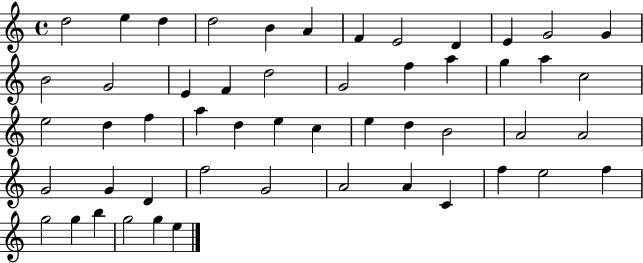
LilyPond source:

{
  \clef treble
  \time 4/4
  \defaultTimeSignature
  \key c \major
  d''2 e''4 d''4 | d''2 b'4 a'4 | f'4 e'2 d'4 | e'4 g'2 g'4 | \break b'2 g'2 | e'4 f'4 d''2 | g'2 f''4 a''4 | g''4 a''4 c''2 | \break e''2 d''4 f''4 | a''4 d''4 e''4 c''4 | e''4 d''4 b'2 | a'2 a'2 | \break g'2 g'4 d'4 | f''2 g'2 | a'2 a'4 c'4 | f''4 e''2 f''4 | \break g''2 g''4 b''4 | g''2 g''4 e''4 | \bar "|."
}